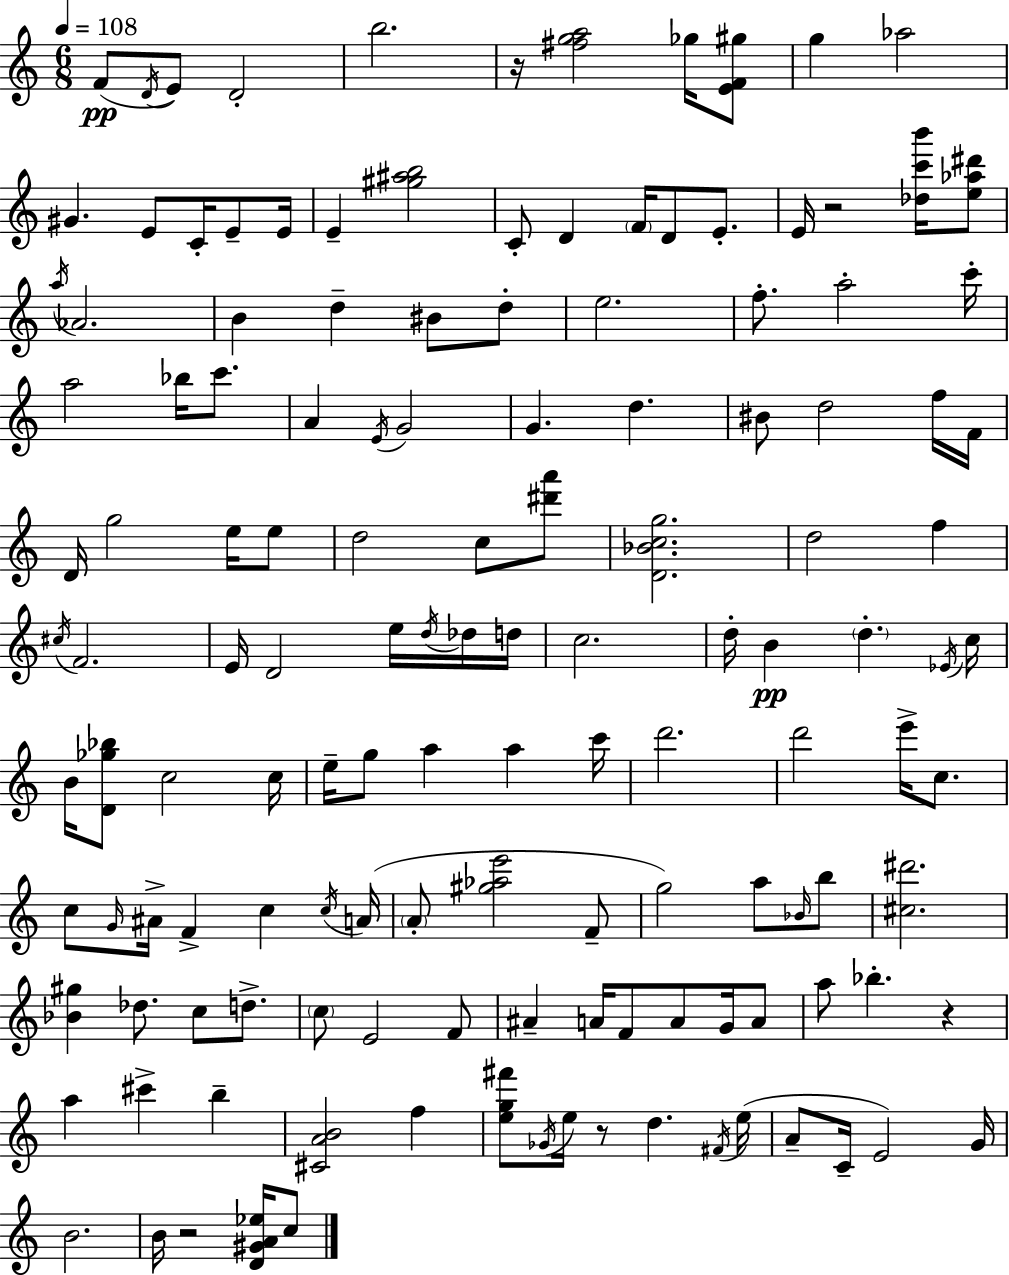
F4/e {D4/s} E4/e D4/h B5/h. R/s [F#5,G5,A5]/h Gb5/s [E4,F4,G#5]/e G5/q Ab5/h G#4/q. E4/e C4/s E4/e E4/s E4/q [G#5,A#5,B5]/h C4/e D4/q F4/s D4/e E4/e. E4/s R/h [Db5,C6,B6]/s [E5,Ab5,D#6]/e {A5/s} Ab4/h. B4/q D5/q B#4/e D5/e E5/h. F5/e. A5/h C6/s A5/h Bb5/s C6/e. A4/q {E4/s} G4/h G4/q. D5/q. B#4/e D5/h F5/s F4/s D4/s G5/h E5/s E5/e D5/h C5/e [D#6,A6]/e [D4,Bb4,C5,G5]/h. D5/h F5/q {C#5/s} F4/h. E4/s D4/h E5/s {D5/s} Db5/s D5/s C5/h. D5/s B4/q D5/q. {Eb4/s} C5/s B4/s [D4,Gb5,Bb5]/e C5/h C5/s E5/s G5/e A5/q A5/q C6/s D6/h. D6/h E6/s C5/e. C5/e {G4/s} A#4/s F4/q C5/q {C5/s} A4/s A4/e [G#5,Ab5,E6]/h F4/e G5/h A5/e {Bb4/s} B5/e [C#5,D#6]/h. [Bb4,G#5]/q Db5/e. C5/e D5/e. C5/e E4/h F4/e A#4/q A4/s F4/e A4/e G4/s A4/e A5/e Bb5/q. R/q A5/q C#6/q B5/q [C#4,A4,B4]/h F5/q [E5,G5,F#6]/e {Gb4/s} E5/s R/e D5/q. {F#4/s} E5/s A4/e C4/s E4/h G4/s B4/h. B4/s R/h [D4,G#4,A4,Eb5]/s C5/e